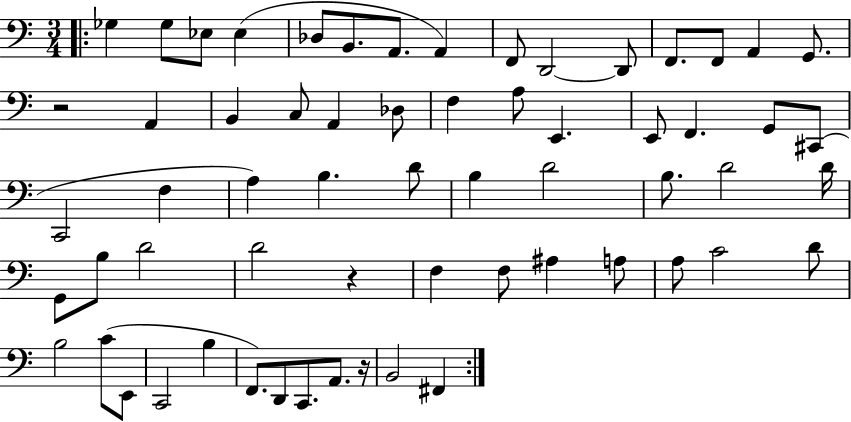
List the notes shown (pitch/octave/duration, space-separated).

Gb3/q Gb3/e Eb3/e Eb3/q Db3/e B2/e. A2/e. A2/q F2/e D2/h D2/e F2/e. F2/e A2/q G2/e. R/h A2/q B2/q C3/e A2/q Db3/e F3/q A3/e E2/q. E2/e F2/q. G2/e C#2/e C2/h F3/q A3/q B3/q. D4/e B3/q D4/h B3/e. D4/h D4/s G2/e B3/e D4/h D4/h R/q F3/q F3/e A#3/q A3/e A3/e C4/h D4/e B3/h C4/e E2/e C2/h B3/q F2/e. D2/e C2/e. A2/e. R/s B2/h F#2/q